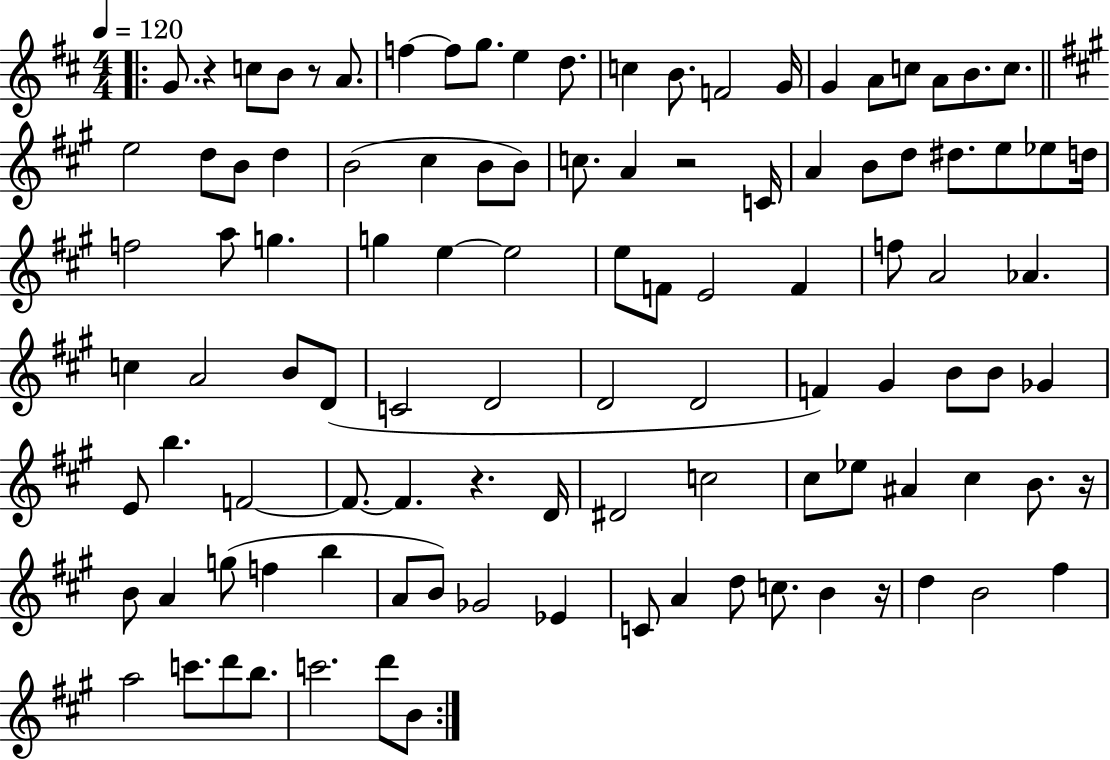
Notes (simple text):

G4/e. R/q C5/e B4/e R/e A4/e. F5/q F5/e G5/e. E5/q D5/e. C5/q B4/e. F4/h G4/s G4/q A4/e C5/e A4/e B4/e. C5/e. E5/h D5/e B4/e D5/q B4/h C#5/q B4/e B4/e C5/e. A4/q R/h C4/s A4/q B4/e D5/e D#5/e. E5/e Eb5/e D5/s F5/h A5/e G5/q. G5/q E5/q E5/h E5/e F4/e E4/h F4/q F5/e A4/h Ab4/q. C5/q A4/h B4/e D4/e C4/h D4/h D4/h D4/h F4/q G#4/q B4/e B4/e Gb4/q E4/e B5/q. F4/h F4/e. F4/q. R/q. D4/s D#4/h C5/h C#5/e Eb5/e A#4/q C#5/q B4/e. R/s B4/e A4/q G5/e F5/q B5/q A4/e B4/e Gb4/h Eb4/q C4/e A4/q D5/e C5/e. B4/q R/s D5/q B4/h F#5/q A5/h C6/e. D6/e B5/e. C6/h. D6/e B4/e